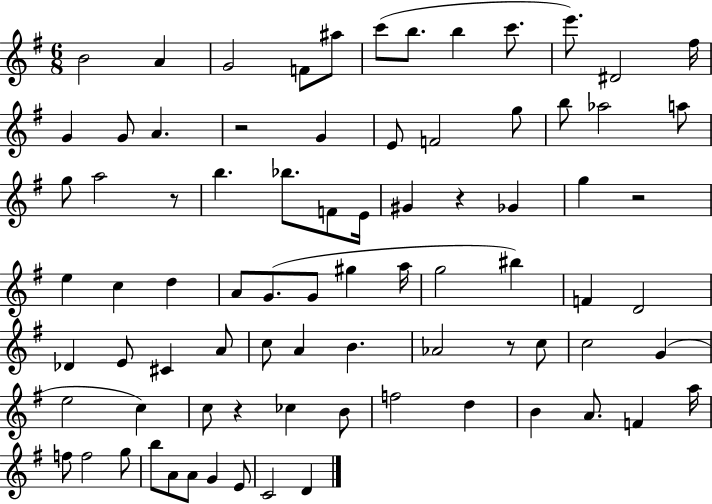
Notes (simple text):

B4/h A4/q G4/h F4/e A#5/e C6/e B5/e. B5/q C6/e. E6/e. D#4/h F#5/s G4/q G4/e A4/q. R/h G4/q E4/e F4/h G5/e B5/e Ab5/h A5/e G5/e A5/h R/e B5/q. Bb5/e. F4/e E4/s G#4/q R/q Gb4/q G5/q R/h E5/q C5/q D5/q A4/e G4/e. G4/e G#5/q A5/s G5/h B#5/q F4/q D4/h Db4/q E4/e C#4/q A4/e C5/e A4/q B4/q. Ab4/h R/e C5/e C5/h G4/q E5/h C5/q C5/e R/q Cb5/q B4/e F5/h D5/q B4/q A4/e. F4/q A5/s F5/e F5/h G5/e B5/e A4/e A4/e G4/q E4/e C4/h D4/q